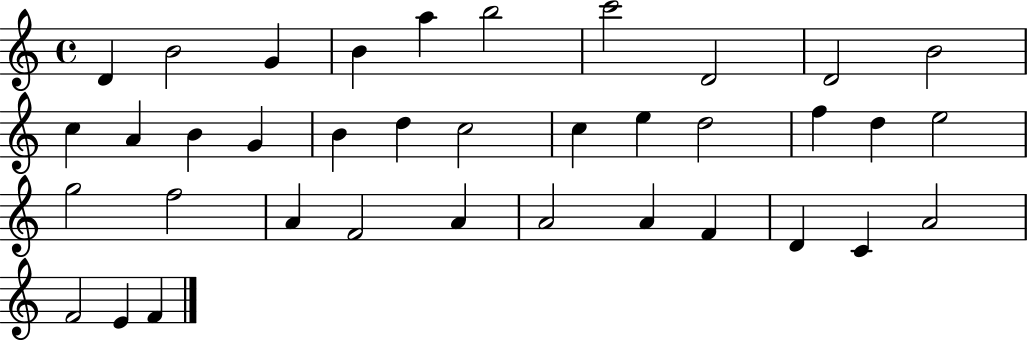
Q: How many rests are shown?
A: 0